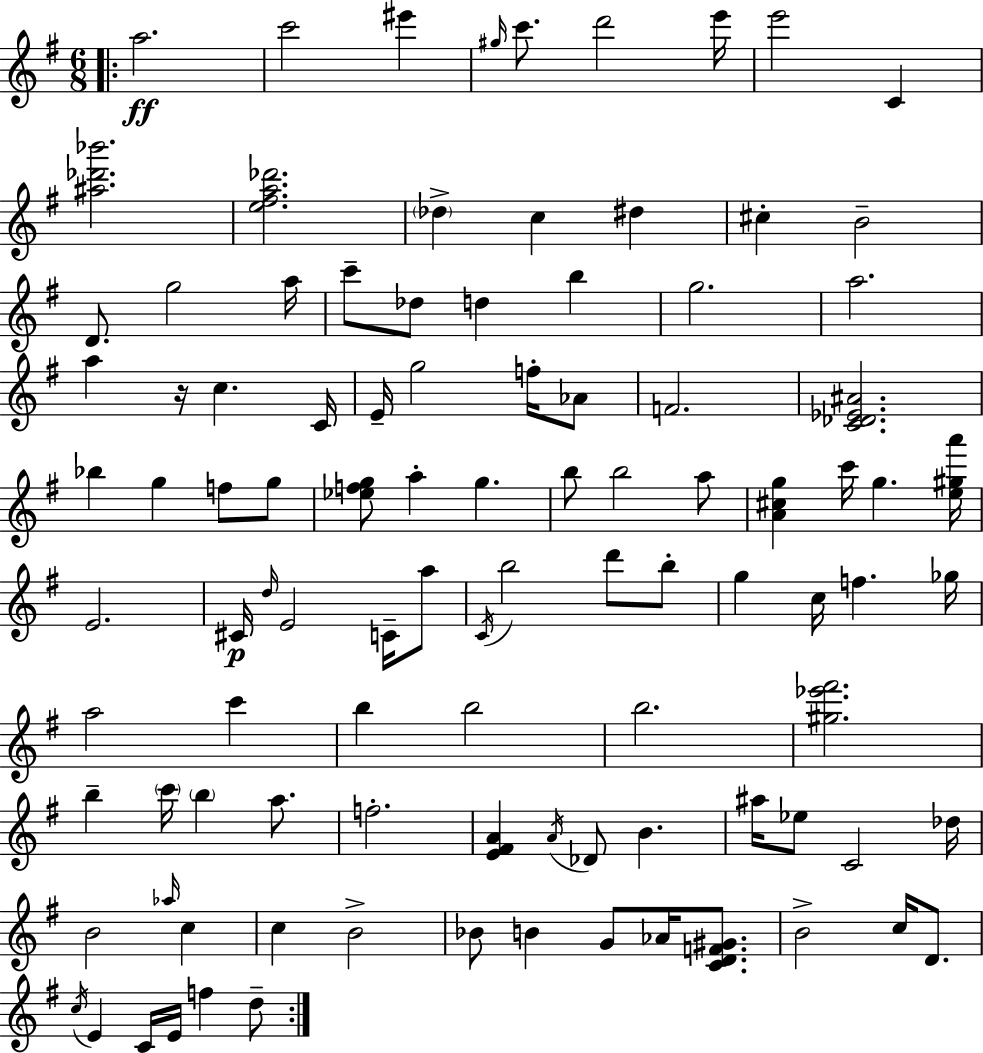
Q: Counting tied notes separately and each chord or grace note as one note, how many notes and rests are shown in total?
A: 101